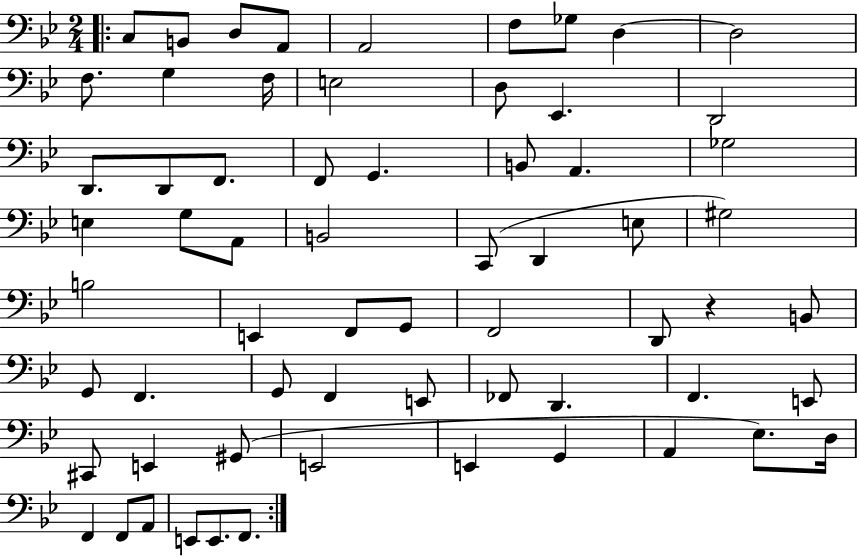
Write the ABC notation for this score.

X:1
T:
M:2/4
L:1/8
K:Bb clef=bass
|: C, =B,, D, A,, | A,,4 | F, _G, D,2- | D,4 |
F,3/2 G,2 F,/2 | =E,4 | D, E,,3 | D,,4 |
D,,3/2 D,, F,,3/2 | F,, G,,3 | =B,, A,,3 | _G,4 |
=E,2 G, A,, | =B,,4 | (C,, D,,2 =E, | ^G,4) |
=B,4 | =E,,2 F,, G,, | F,,4 | D,, z2 =B,, |
G,, F,,3 | G,, F,,2 =E,, | _F,, D,,3 | F,,3 =E,, |
^C,, =E,,2 (^G,, | =E,,4 | =E,,2 G,,2 | A,,2 E,3/2) D,/2 |
F,,2 F,, A,, | =E,, =E,,3/2 F,,3/2 :|